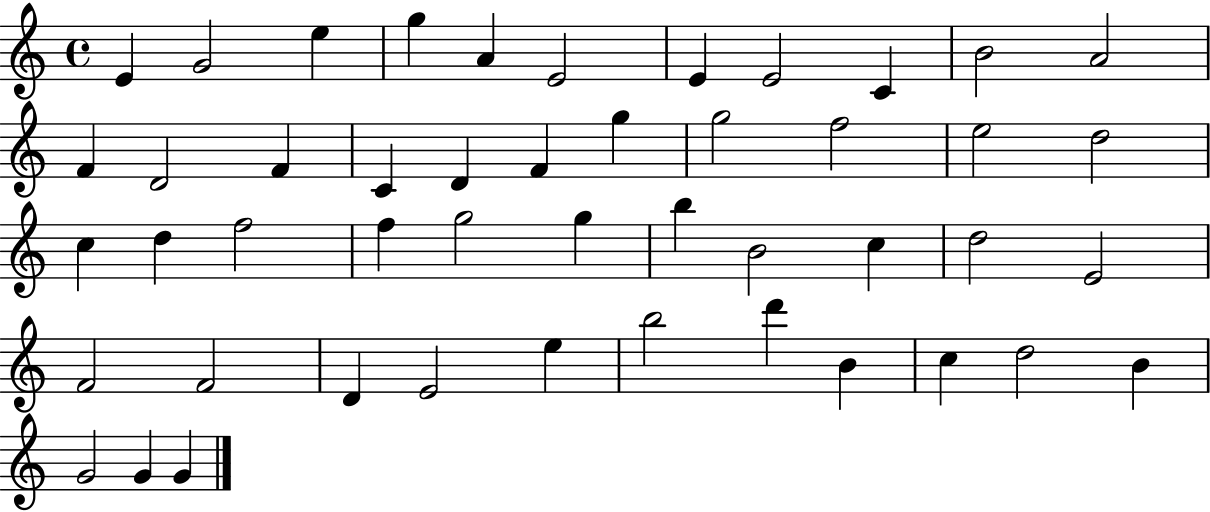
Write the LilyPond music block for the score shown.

{
  \clef treble
  \time 4/4
  \defaultTimeSignature
  \key c \major
  e'4 g'2 e''4 | g''4 a'4 e'2 | e'4 e'2 c'4 | b'2 a'2 | \break f'4 d'2 f'4 | c'4 d'4 f'4 g''4 | g''2 f''2 | e''2 d''2 | \break c''4 d''4 f''2 | f''4 g''2 g''4 | b''4 b'2 c''4 | d''2 e'2 | \break f'2 f'2 | d'4 e'2 e''4 | b''2 d'''4 b'4 | c''4 d''2 b'4 | \break g'2 g'4 g'4 | \bar "|."
}